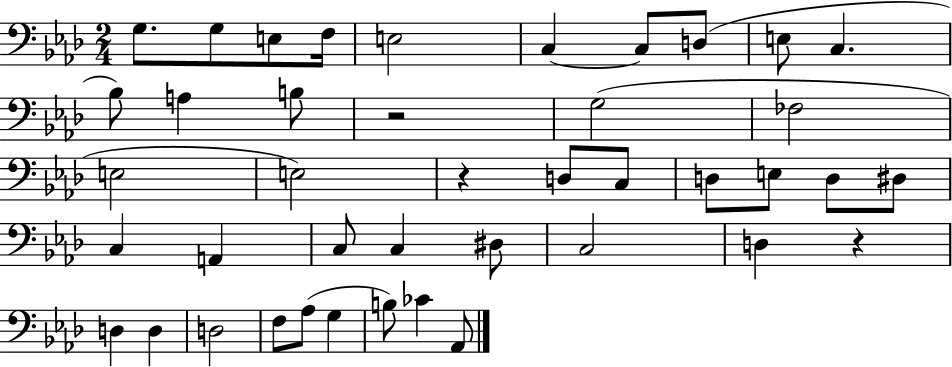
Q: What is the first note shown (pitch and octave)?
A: G3